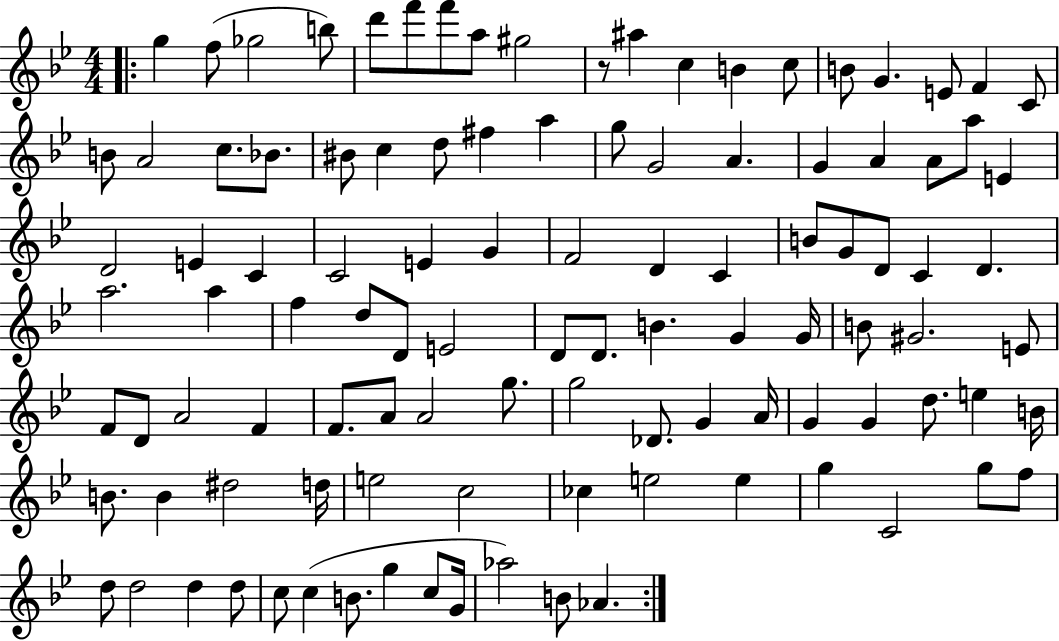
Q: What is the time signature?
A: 4/4